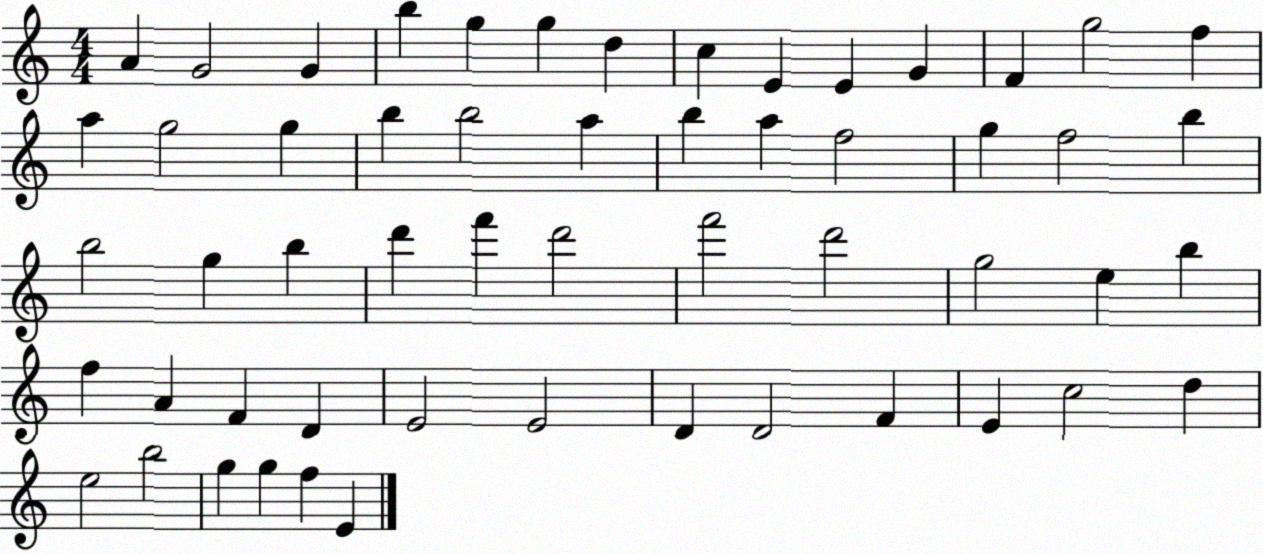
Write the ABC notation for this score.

X:1
T:
M:4/4
L:1/8
K:C
A2 G4 G2 | b2 g2 g2 d2 | c2 E2 E2 G2 | F2 g4 f2 |
a2 g4 g2 | b2 b4 a2 | b2 a2 f4 | g2 f4 b2 |
b4 g2 b2 | d'2 f'2 d'4 | f'4 d'4 | g4 e2 b2 |
f2 A2 F2 D2 | E4 E4 | D2 D4 F2 | E2 c4 d2 |
e4 b4 | g2 g2 f2 E2 |]